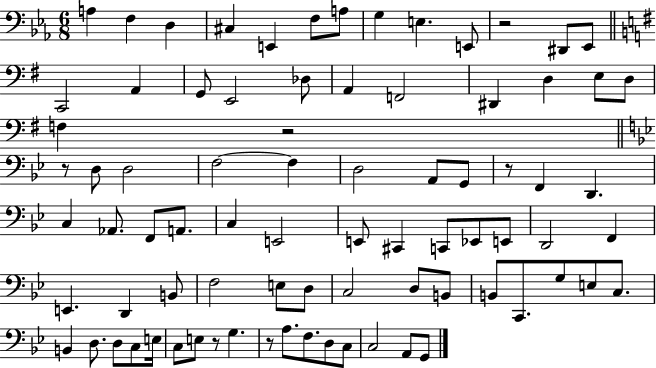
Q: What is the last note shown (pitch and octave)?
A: G2